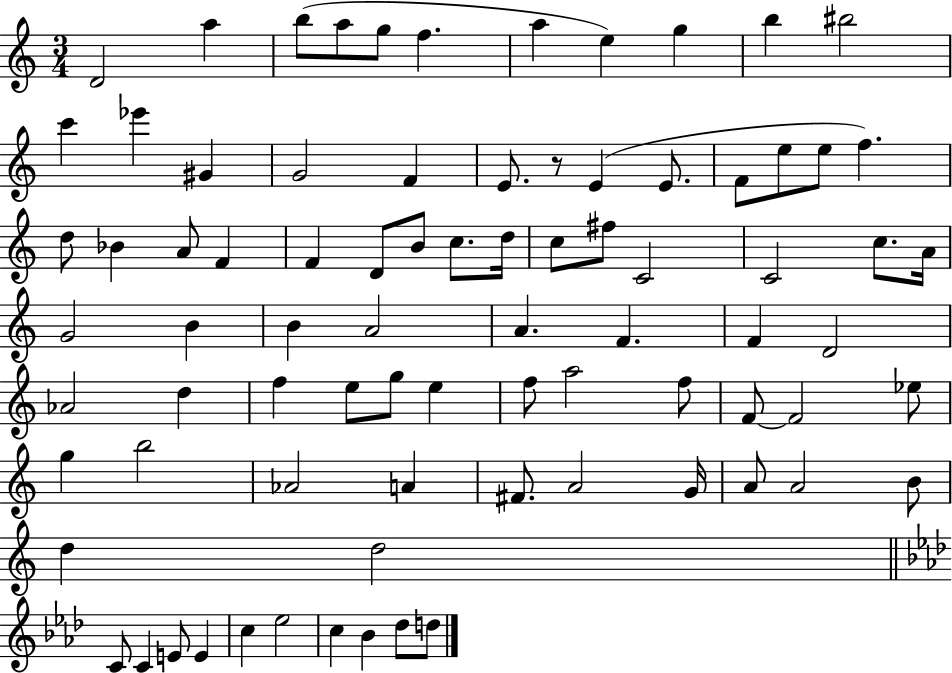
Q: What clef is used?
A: treble